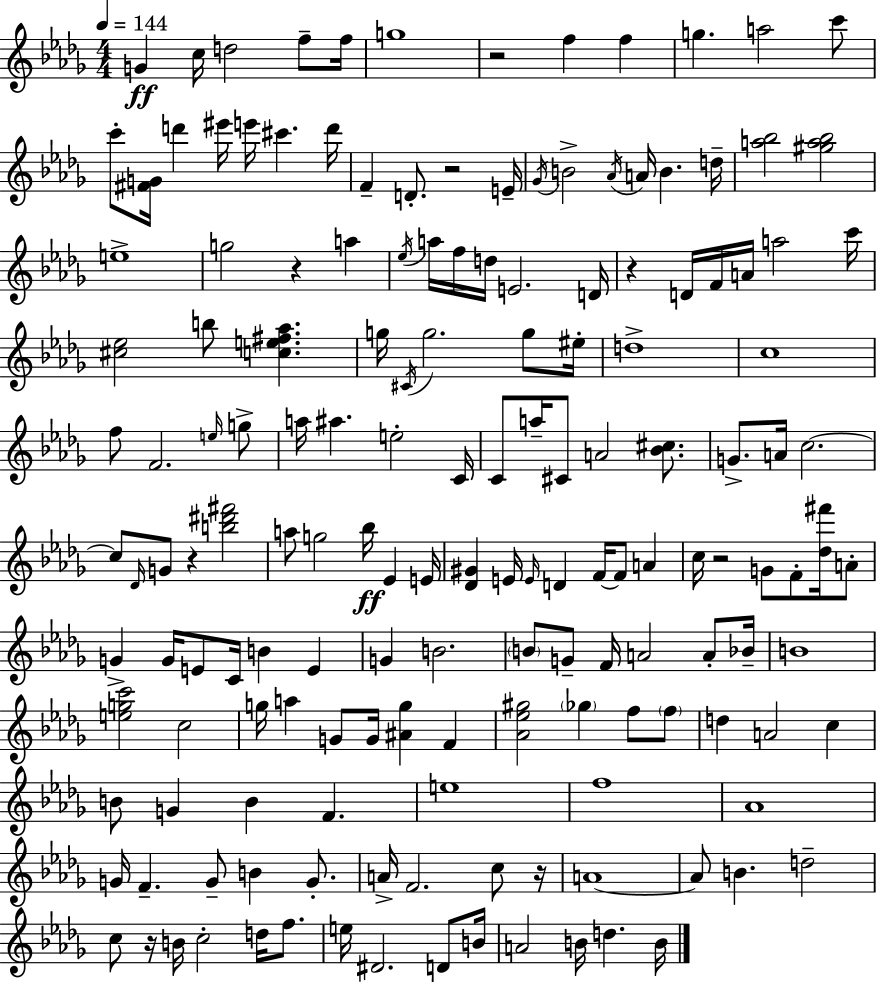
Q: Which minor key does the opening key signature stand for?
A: Bb minor